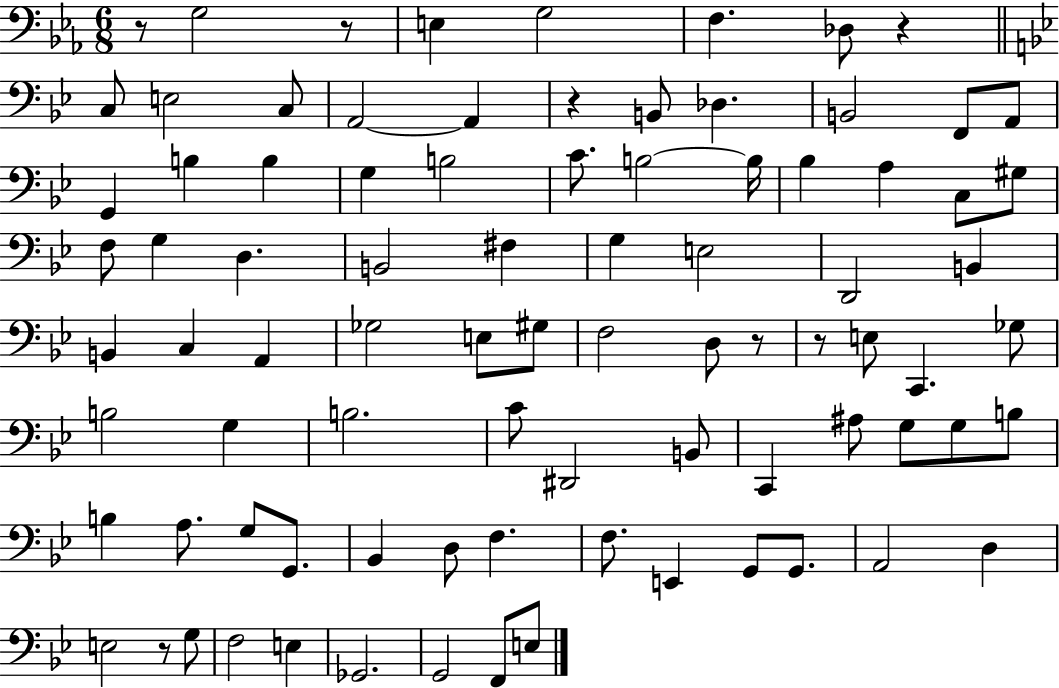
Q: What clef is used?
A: bass